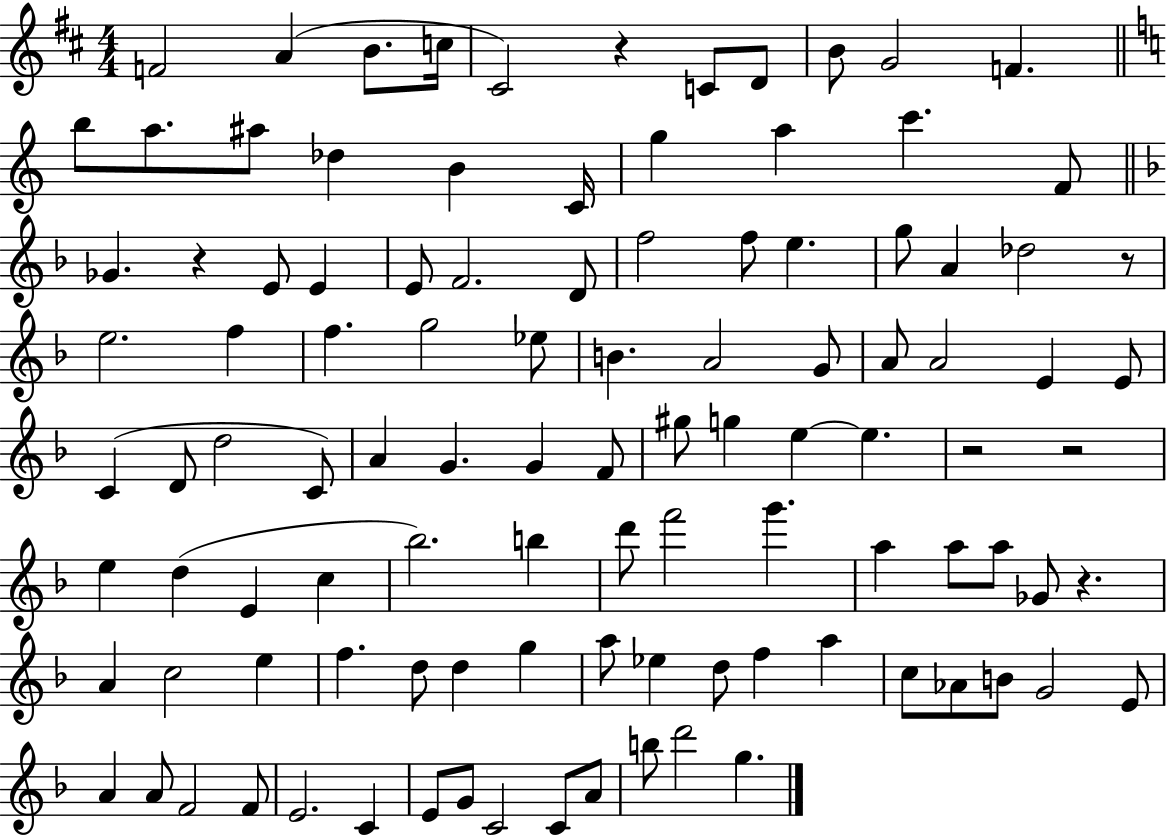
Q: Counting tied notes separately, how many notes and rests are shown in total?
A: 106